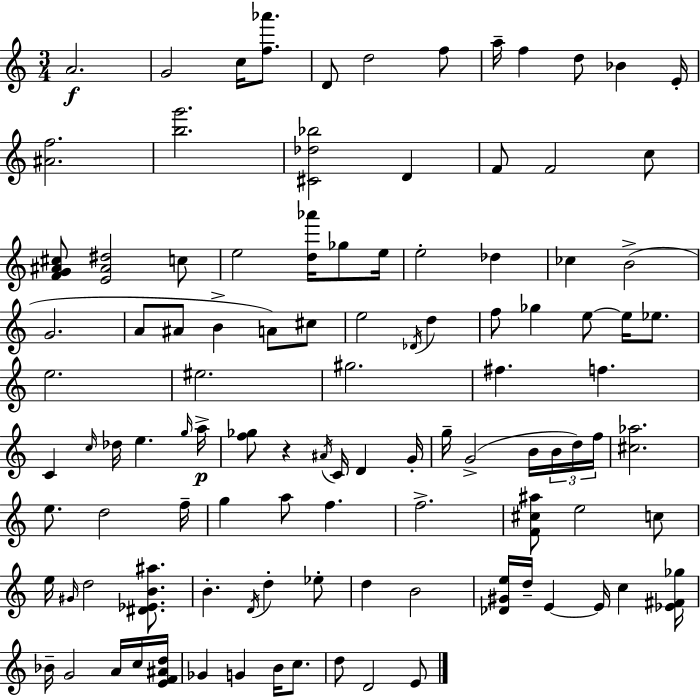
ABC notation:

X:1
T:
M:3/4
L:1/8
K:Am
!f!A6 | G4 c/2 [f_a']3/2 | D d4 f | !tenuto!a/2 f2 d _B2 .E/2 |
[^Af]6 | [bg']6 | [^C_d_b]4 =D2 | F F4 c |
[FG^A^c] [E^A^d]4 =c | e4 [d_a']/2 _g e/2 | .e4 _d2 | _c2 (!accent!B4 |
G6 | A ^A !accent!B2 =A) ^c | e4 {/_D/2} =d2 | f _g2 e- e/2 _e3/2 |
e6 | ^e6 | ^g6 | ^f3 =f3 |
C2 {c/2} _d/2 e3 {g/2} !p!!accent!a/2 | [f_g] z2 {/^A/2} C/2 D2 .=G/2 | !tenuto!g/2 (!accent!G4 B/2 (3B/2 d/2) f/2 | [^c_a]6 |
e3/2 d4 !tenuto!f/2 | g2 a f3 | !accent!f6 | [F^c^a] e4 =c |
e/2 {^G/2} d4 [^D_EB^a]3/2 | .B3 {/D/2} .d2 ._e | d2 B4 | [_D^Ge]/2 !tenuto!=d/2 E2- E/2 c2 [_E^F_g]/2 |
!tenuto!_B/2 G4 A/2 c/2 [EF^Ad]/2 | _G2 =G2 B/2 c3/2 | d D4 E |]